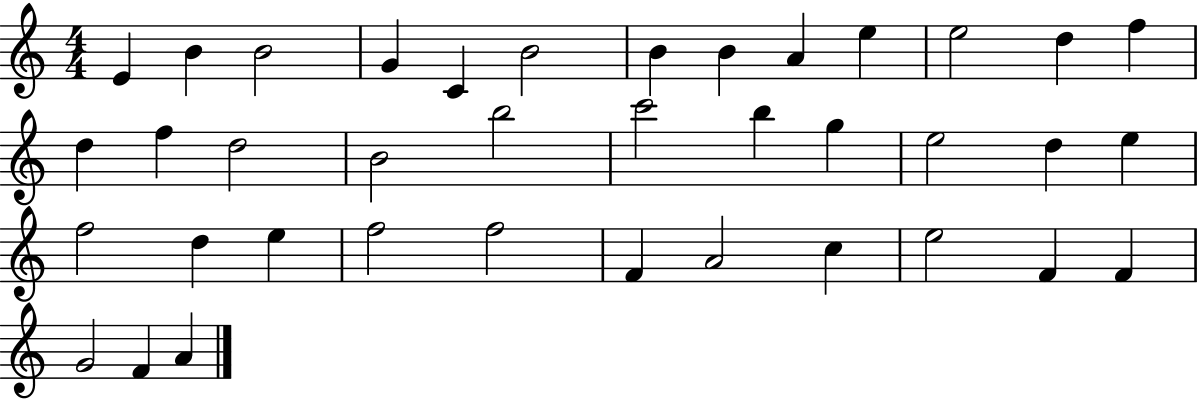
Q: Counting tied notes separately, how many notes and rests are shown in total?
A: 38